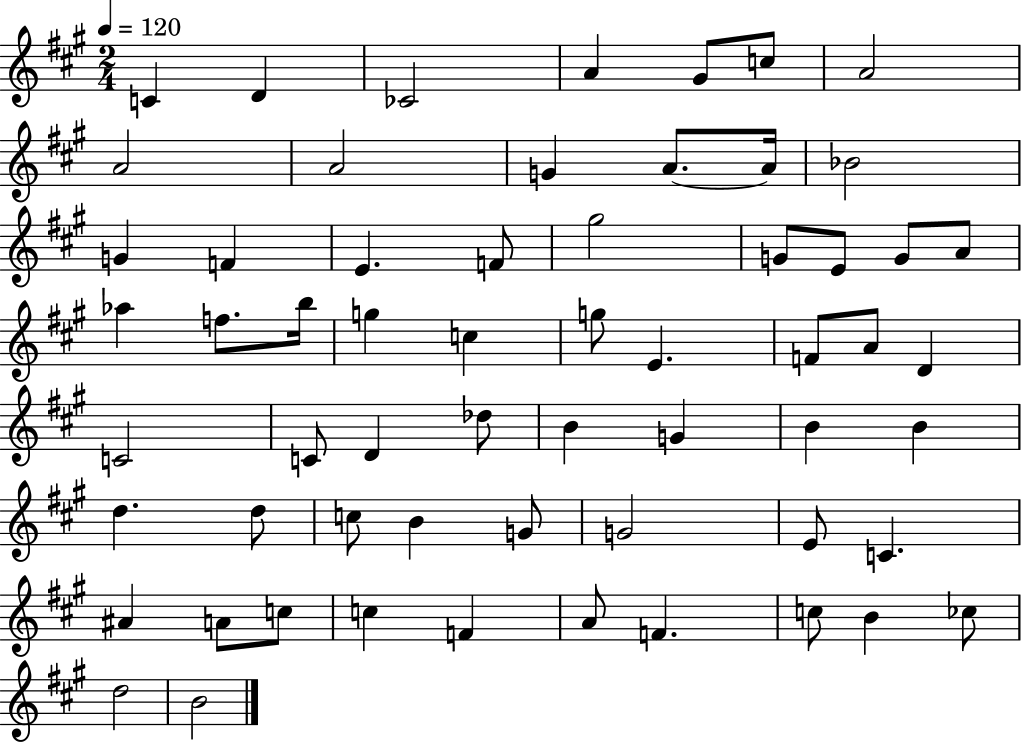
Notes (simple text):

C4/q D4/q Cb4/h A4/q G#4/e C5/e A4/h A4/h A4/h G4/q A4/e. A4/s Bb4/h G4/q F4/q E4/q. F4/e G#5/h G4/e E4/e G4/e A4/e Ab5/q F5/e. B5/s G5/q C5/q G5/e E4/q. F4/e A4/e D4/q C4/h C4/e D4/q Db5/e B4/q G4/q B4/q B4/q D5/q. D5/e C5/e B4/q G4/e G4/h E4/e C4/q. A#4/q A4/e C5/e C5/q F4/q A4/e F4/q. C5/e B4/q Cb5/e D5/h B4/h